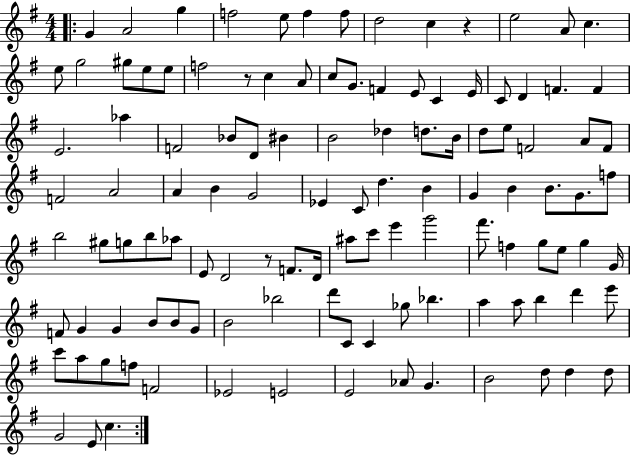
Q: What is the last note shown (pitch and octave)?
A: C5